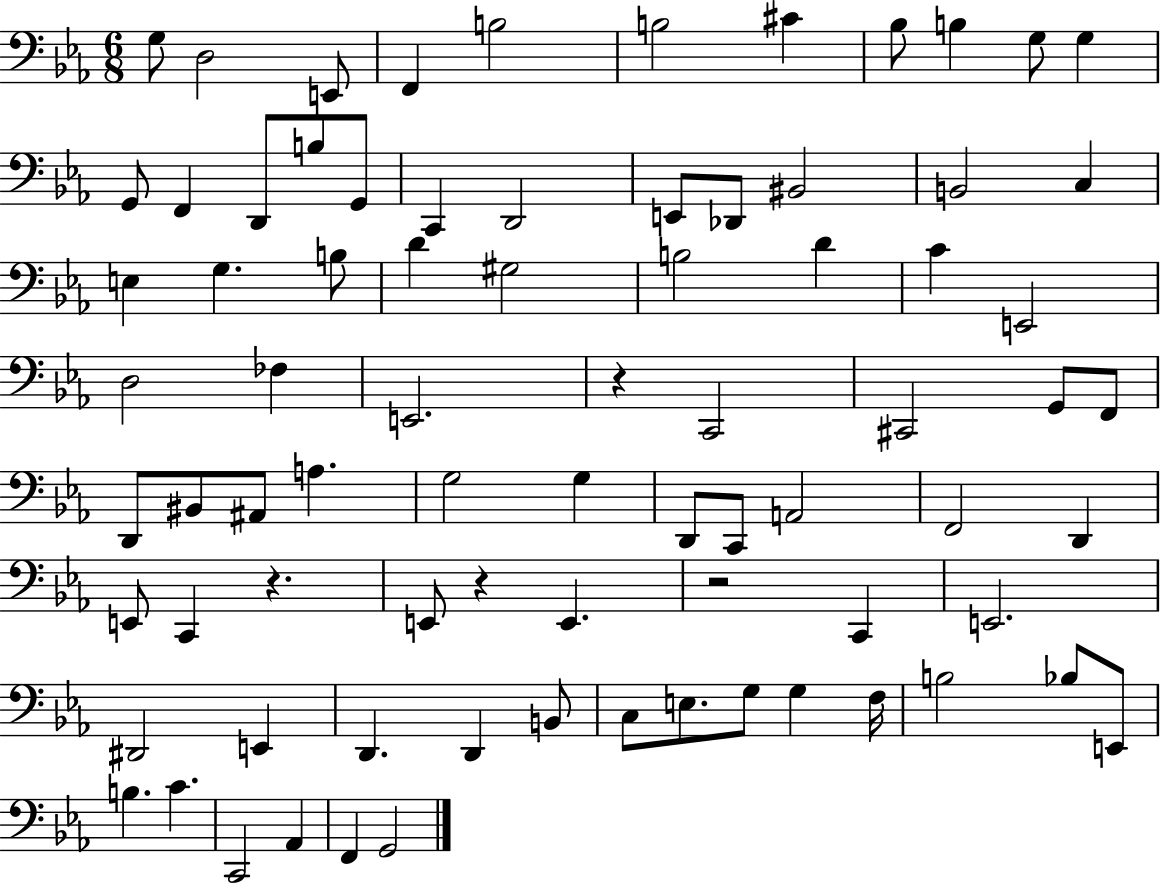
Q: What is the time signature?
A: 6/8